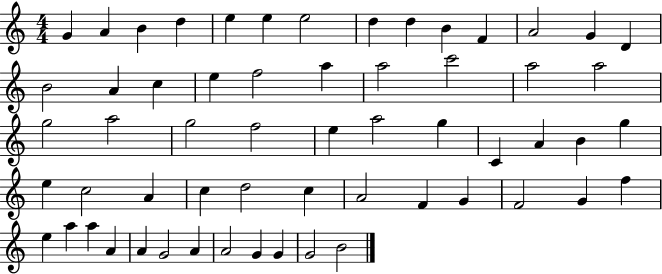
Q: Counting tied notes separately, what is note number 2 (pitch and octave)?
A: A4